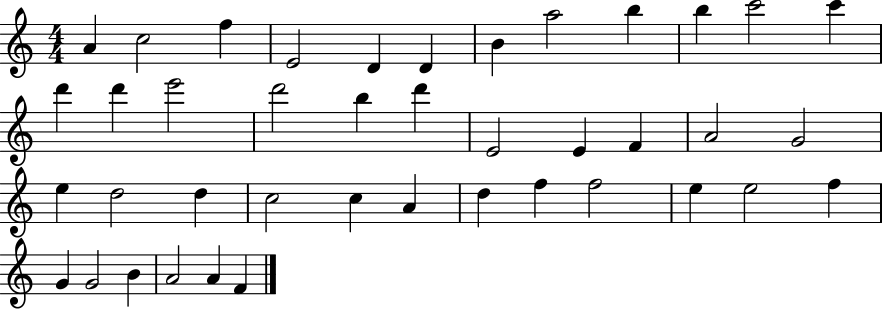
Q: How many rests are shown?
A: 0